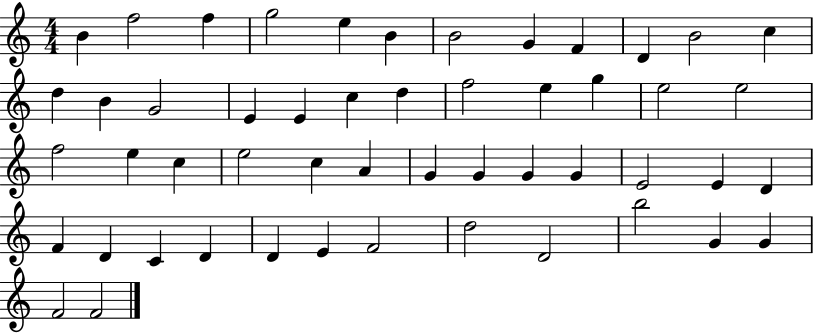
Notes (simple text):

B4/q F5/h F5/q G5/h E5/q B4/q B4/h G4/q F4/q D4/q B4/h C5/q D5/q B4/q G4/h E4/q E4/q C5/q D5/q F5/h E5/q G5/q E5/h E5/h F5/h E5/q C5/q E5/h C5/q A4/q G4/q G4/q G4/q G4/q E4/h E4/q D4/q F4/q D4/q C4/q D4/q D4/q E4/q F4/h D5/h D4/h B5/h G4/q G4/q F4/h F4/h